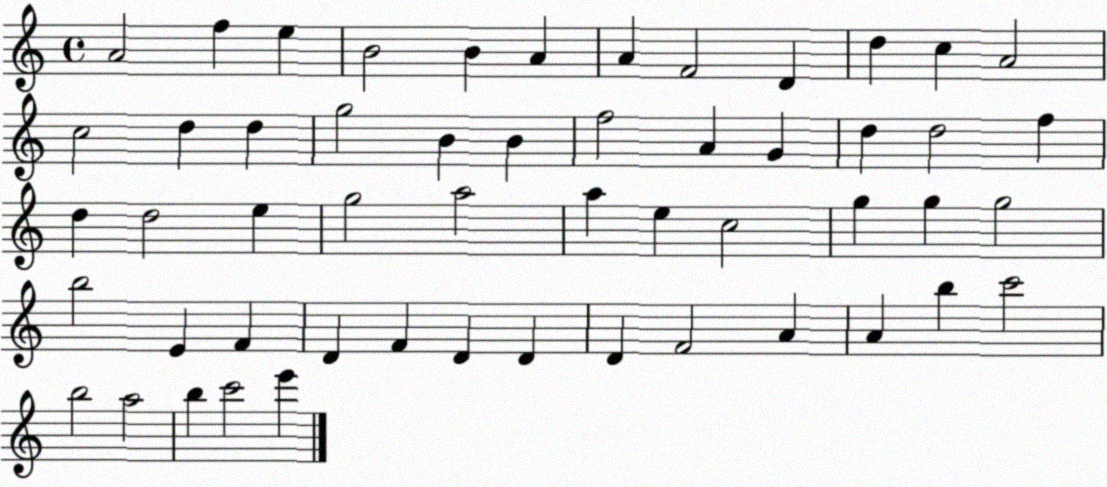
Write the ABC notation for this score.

X:1
T:
M:C
L:1/8
K:C
A4 f2 e2 | B4 B2 A2 | A2 F4 D2 | d2 c2 A4 |
c4 d2 d2 | g4 B2 B2 | f4 A2 G2 | d2 d4 f2 |
d2 d4 e2 | g4 a4 | a2 e2 c4 | g2 g2 g4 |
b4 E2 F2 | D2 F2 D2 D2 | D2 F4 A2 | A2 b2 c'4 |
b4 a4 | b2 c'4 e'2 |]